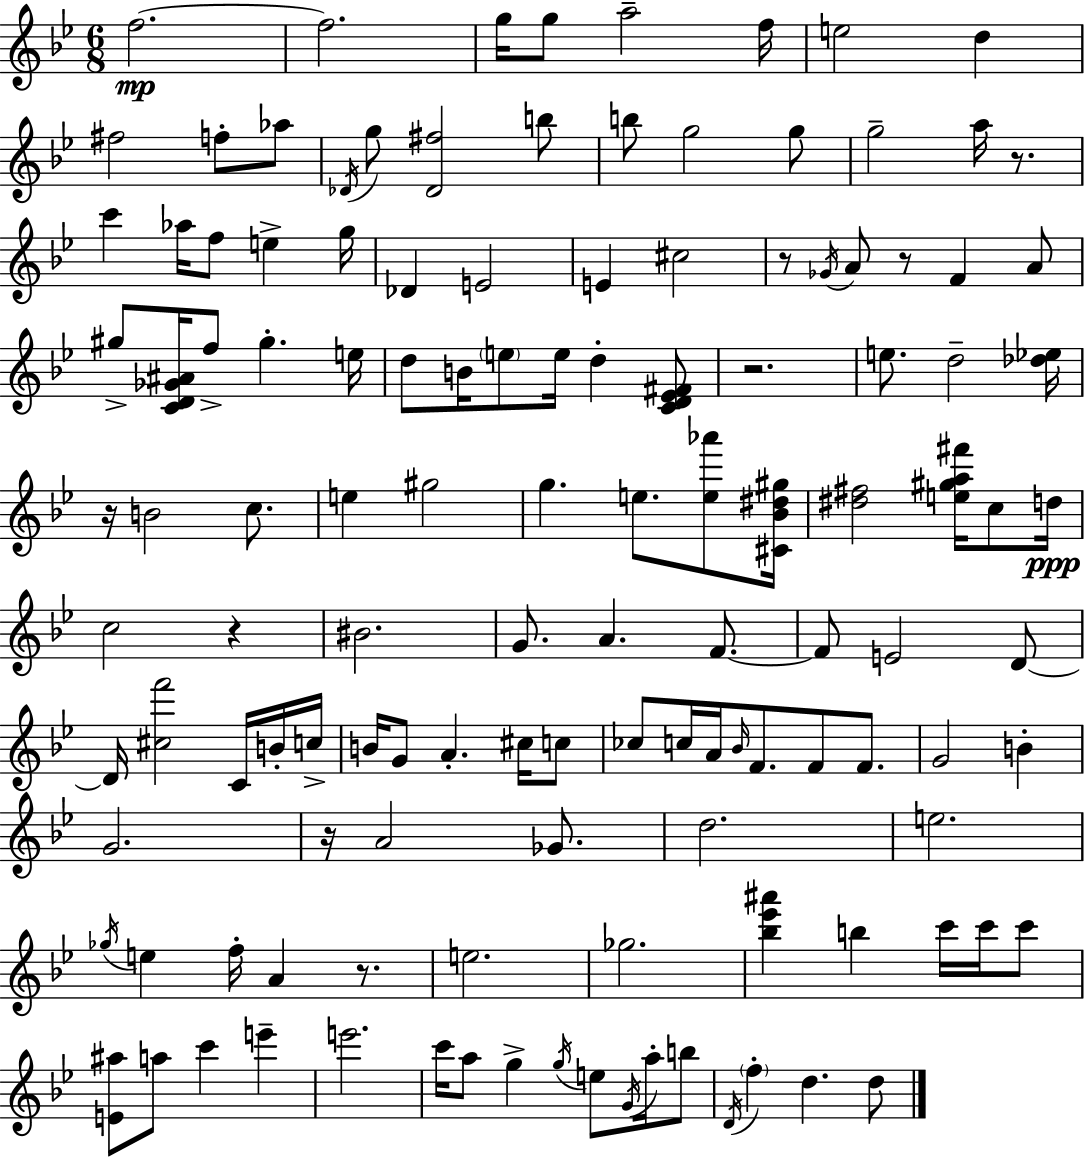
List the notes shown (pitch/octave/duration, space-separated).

F5/h. F5/h. G5/s G5/e A5/h F5/s E5/h D5/q F#5/h F5/e Ab5/e {Db4/s} G5/e [Db4,F#5]/h B5/e B5/e G5/h G5/e G5/h A5/s R/e. C6/q Ab5/s F5/e E5/q G5/s Db4/q E4/h E4/q C#5/h R/e {Gb4/s} A4/e R/e F4/q A4/e G#5/e [C4,D4,Gb4,A#4]/s F5/e G#5/q. E5/s D5/e B4/s E5/e E5/s D5/q [C4,D4,Eb4,F#4]/e R/h. E5/e. D5/h [Db5,Eb5]/s R/s B4/h C5/e. E5/q G#5/h G5/q. E5/e. [E5,Ab6]/e [C#4,Bb4,D#5,G#5]/s [D#5,F#5]/h [E5,G#5,A5,F#6]/s C5/e D5/s C5/h R/q B#4/h. G4/e. A4/q. F4/e. F4/e E4/h D4/e D4/s [C#5,F6]/h C4/s B4/s C5/s B4/s G4/e A4/q. C#5/s C5/e Cb5/e C5/s A4/s {Bb4/s} F4/e. F4/e F4/e. G4/h B4/q G4/h. R/s A4/h Gb4/e. D5/h. E5/h. {Gb5/s} E5/q F5/s A4/q R/e. E5/h. Gb5/h. [Bb5,Eb6,A#6]/q B5/q C6/s C6/s C6/e [E4,A#5]/e A5/e C6/q E6/q E6/h. C6/s A5/e G5/q {G5/s} E5/e {G4/s} A5/s B5/e {D4/s} F5/q D5/q. D5/e